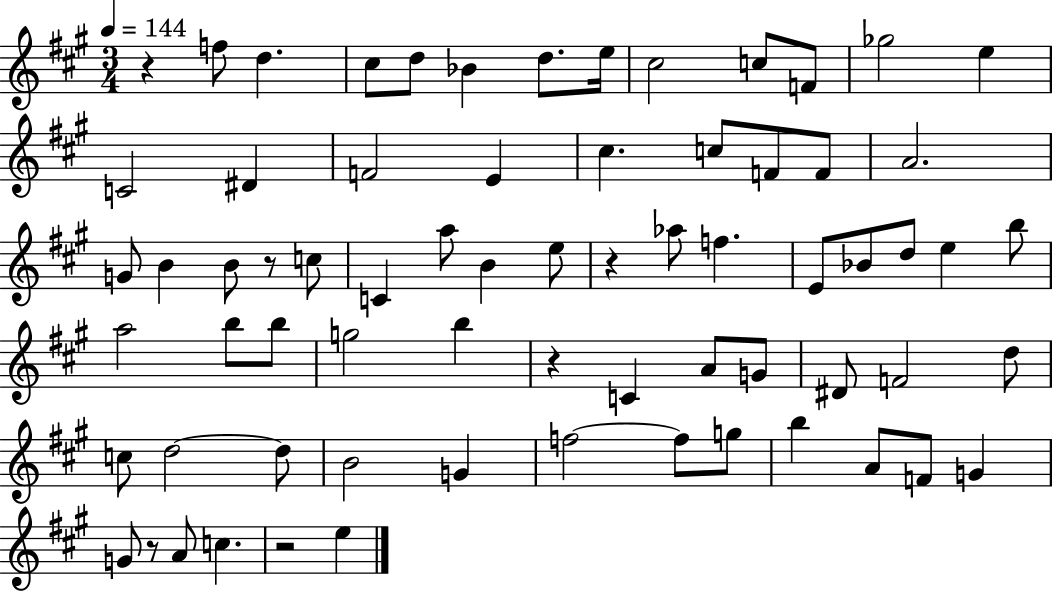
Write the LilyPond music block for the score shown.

{
  \clef treble
  \numericTimeSignature
  \time 3/4
  \key a \major
  \tempo 4 = 144
  r4 f''8 d''4. | cis''8 d''8 bes'4 d''8. e''16 | cis''2 c''8 f'8 | ges''2 e''4 | \break c'2 dis'4 | f'2 e'4 | cis''4. c''8 f'8 f'8 | a'2. | \break g'8 b'4 b'8 r8 c''8 | c'4 a''8 b'4 e''8 | r4 aes''8 f''4. | e'8 bes'8 d''8 e''4 b''8 | \break a''2 b''8 b''8 | g''2 b''4 | r4 c'4 a'8 g'8 | dis'8 f'2 d''8 | \break c''8 d''2~ d''8 | b'2 g'4 | f''2~ f''8 g''8 | b''4 a'8 f'8 g'4 | \break g'8 r8 a'8 c''4. | r2 e''4 | \bar "|."
}